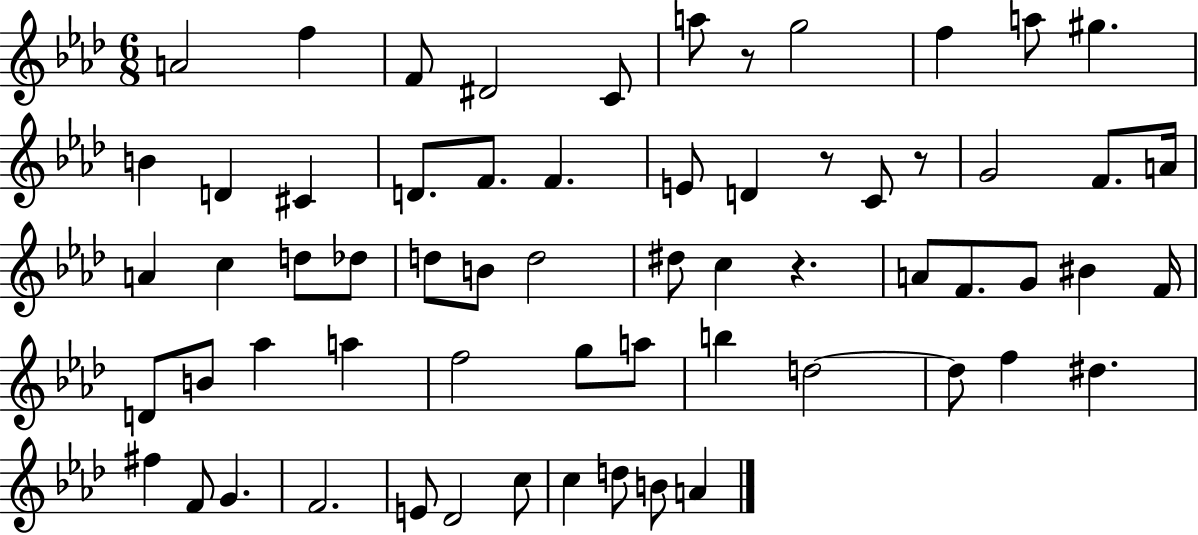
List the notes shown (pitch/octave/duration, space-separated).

A4/h F5/q F4/e D#4/h C4/e A5/e R/e G5/h F5/q A5/e G#5/q. B4/q D4/q C#4/q D4/e. F4/e. F4/q. E4/e D4/q R/e C4/e R/e G4/h F4/e. A4/s A4/q C5/q D5/e Db5/e D5/e B4/e D5/h D#5/e C5/q R/q. A4/e F4/e. G4/e B#4/q F4/s D4/e B4/e Ab5/q A5/q F5/h G5/e A5/e B5/q D5/h D5/e F5/q D#5/q. F#5/q F4/e G4/q. F4/h. E4/e Db4/h C5/e C5/q D5/e B4/e A4/q